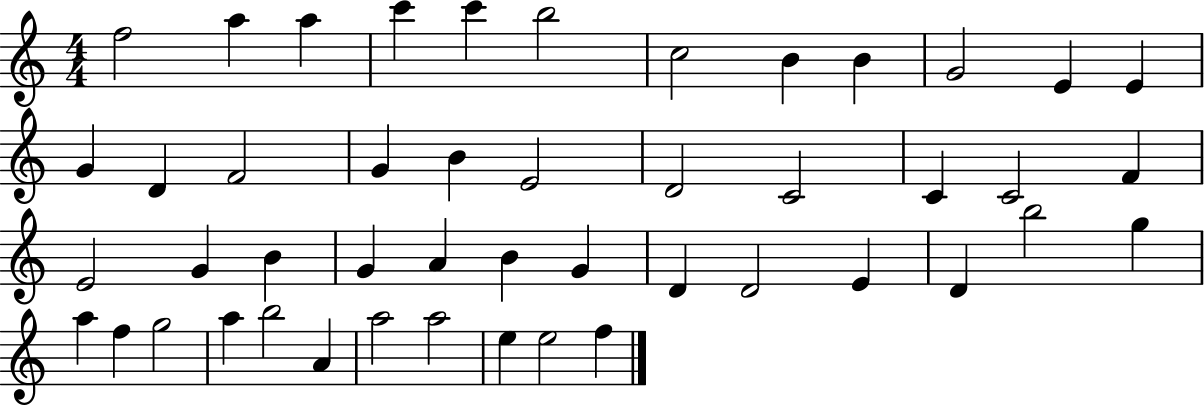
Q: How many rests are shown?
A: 0